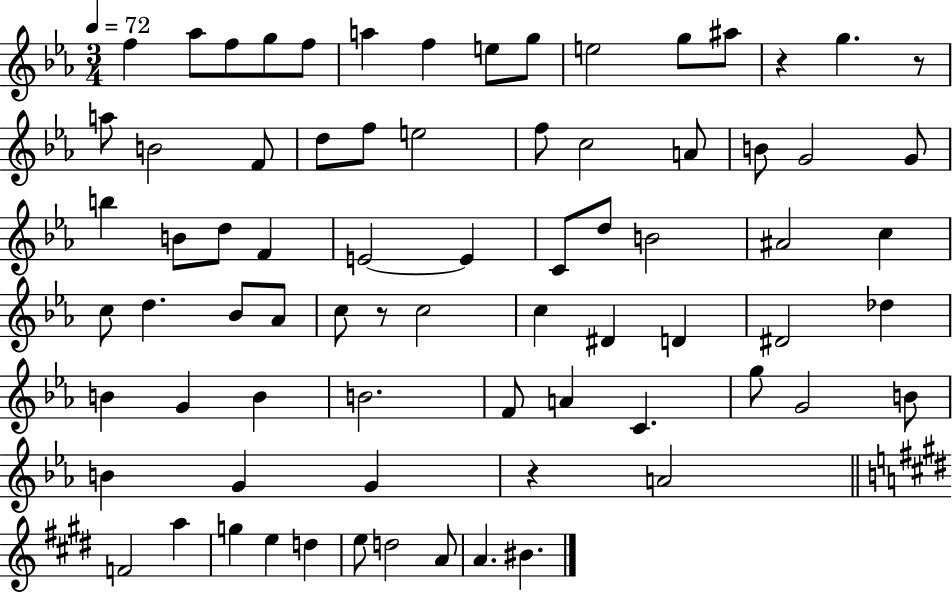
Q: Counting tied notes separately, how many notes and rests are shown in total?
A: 75